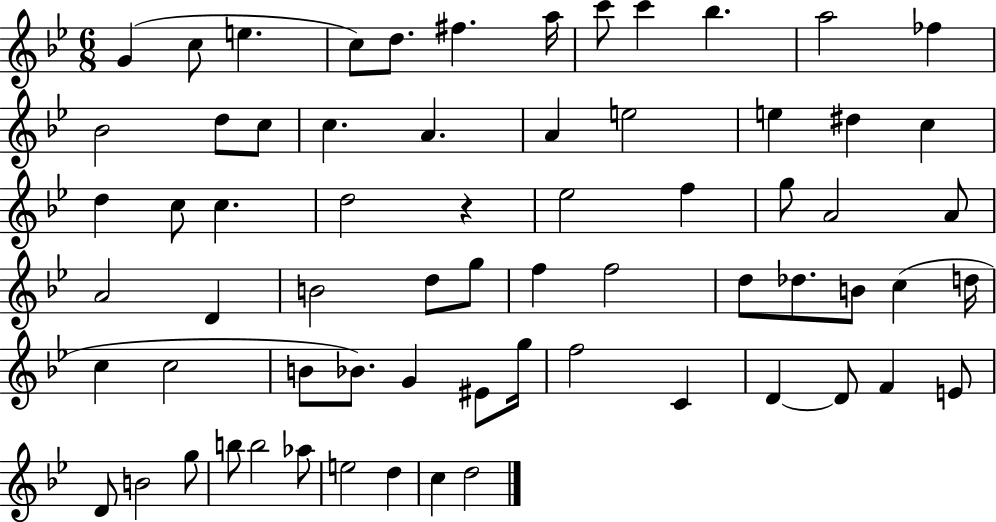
{
  \clef treble
  \numericTimeSignature
  \time 6/8
  \key bes \major
  g'4( c''8 e''4. | c''8) d''8. fis''4. a''16 | c'''8 c'''4 bes''4. | a''2 fes''4 | \break bes'2 d''8 c''8 | c''4. a'4. | a'4 e''2 | e''4 dis''4 c''4 | \break d''4 c''8 c''4. | d''2 r4 | ees''2 f''4 | g''8 a'2 a'8 | \break a'2 d'4 | b'2 d''8 g''8 | f''4 f''2 | d''8 des''8. b'8 c''4( d''16 | \break c''4 c''2 | b'8 bes'8.) g'4 eis'8 g''16 | f''2 c'4 | d'4~ d'8 f'4 e'8 | \break d'8 b'2 g''8 | b''8 b''2 aes''8 | e''2 d''4 | c''4 d''2 | \break \bar "|."
}